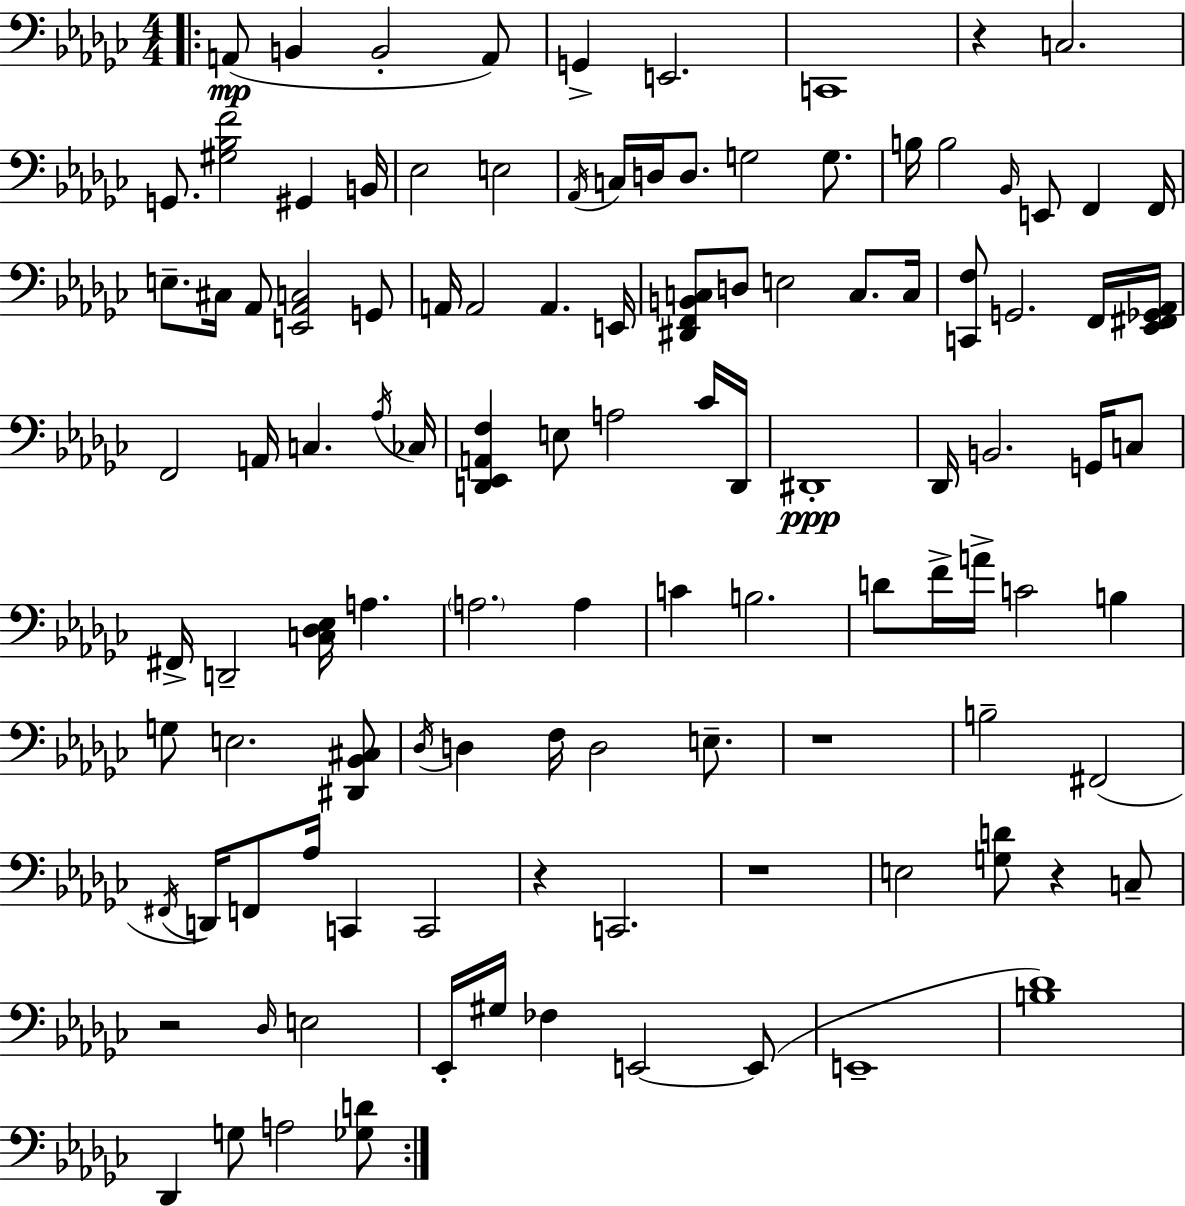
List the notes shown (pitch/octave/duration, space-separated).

A2/e B2/q B2/h A2/e G2/q E2/h. C2/w R/q C3/h. G2/e. [G#3,Bb3,F4]/h G#2/q B2/s Eb3/h E3/h {Ab2/s} C3/s D3/s D3/e. G3/h G3/e. B3/s B3/h {Bb2/s} E2/e F2/q F2/s E3/e. C#3/s Ab2/e [E2,Ab2,C3]/h G2/e A2/s A2/h A2/q. E2/s [D#2,F2,B2,C3]/e D3/e E3/h C3/e. C3/s [C2,F3]/e G2/h. F2/s [Eb2,F#2,Gb2,Ab2]/s F2/h A2/s C3/q. {Ab3/s} Cb3/s [D2,Eb2,A2,F3]/q E3/e A3/h Cb4/s D2/s D#2/w Db2/s B2/h. G2/s C3/e F#2/s D2/h [C3,Db3,Eb3]/s A3/q. A3/h. A3/q C4/q B3/h. D4/e F4/s A4/s C4/h B3/q G3/e E3/h. [D#2,Bb2,C#3]/e {Db3/s} D3/q F3/s D3/h E3/e. R/w B3/h F#2/h {F#2/s} D2/s F2/e Ab3/s C2/q C2/h R/q C2/h. R/w E3/h [G3,D4]/e R/q C3/e R/h {Db3/s} E3/h Eb2/s G#3/s Fb3/q E2/h E2/e E2/w [B3,Db4]/w Db2/q G3/e A3/h [Gb3,D4]/e